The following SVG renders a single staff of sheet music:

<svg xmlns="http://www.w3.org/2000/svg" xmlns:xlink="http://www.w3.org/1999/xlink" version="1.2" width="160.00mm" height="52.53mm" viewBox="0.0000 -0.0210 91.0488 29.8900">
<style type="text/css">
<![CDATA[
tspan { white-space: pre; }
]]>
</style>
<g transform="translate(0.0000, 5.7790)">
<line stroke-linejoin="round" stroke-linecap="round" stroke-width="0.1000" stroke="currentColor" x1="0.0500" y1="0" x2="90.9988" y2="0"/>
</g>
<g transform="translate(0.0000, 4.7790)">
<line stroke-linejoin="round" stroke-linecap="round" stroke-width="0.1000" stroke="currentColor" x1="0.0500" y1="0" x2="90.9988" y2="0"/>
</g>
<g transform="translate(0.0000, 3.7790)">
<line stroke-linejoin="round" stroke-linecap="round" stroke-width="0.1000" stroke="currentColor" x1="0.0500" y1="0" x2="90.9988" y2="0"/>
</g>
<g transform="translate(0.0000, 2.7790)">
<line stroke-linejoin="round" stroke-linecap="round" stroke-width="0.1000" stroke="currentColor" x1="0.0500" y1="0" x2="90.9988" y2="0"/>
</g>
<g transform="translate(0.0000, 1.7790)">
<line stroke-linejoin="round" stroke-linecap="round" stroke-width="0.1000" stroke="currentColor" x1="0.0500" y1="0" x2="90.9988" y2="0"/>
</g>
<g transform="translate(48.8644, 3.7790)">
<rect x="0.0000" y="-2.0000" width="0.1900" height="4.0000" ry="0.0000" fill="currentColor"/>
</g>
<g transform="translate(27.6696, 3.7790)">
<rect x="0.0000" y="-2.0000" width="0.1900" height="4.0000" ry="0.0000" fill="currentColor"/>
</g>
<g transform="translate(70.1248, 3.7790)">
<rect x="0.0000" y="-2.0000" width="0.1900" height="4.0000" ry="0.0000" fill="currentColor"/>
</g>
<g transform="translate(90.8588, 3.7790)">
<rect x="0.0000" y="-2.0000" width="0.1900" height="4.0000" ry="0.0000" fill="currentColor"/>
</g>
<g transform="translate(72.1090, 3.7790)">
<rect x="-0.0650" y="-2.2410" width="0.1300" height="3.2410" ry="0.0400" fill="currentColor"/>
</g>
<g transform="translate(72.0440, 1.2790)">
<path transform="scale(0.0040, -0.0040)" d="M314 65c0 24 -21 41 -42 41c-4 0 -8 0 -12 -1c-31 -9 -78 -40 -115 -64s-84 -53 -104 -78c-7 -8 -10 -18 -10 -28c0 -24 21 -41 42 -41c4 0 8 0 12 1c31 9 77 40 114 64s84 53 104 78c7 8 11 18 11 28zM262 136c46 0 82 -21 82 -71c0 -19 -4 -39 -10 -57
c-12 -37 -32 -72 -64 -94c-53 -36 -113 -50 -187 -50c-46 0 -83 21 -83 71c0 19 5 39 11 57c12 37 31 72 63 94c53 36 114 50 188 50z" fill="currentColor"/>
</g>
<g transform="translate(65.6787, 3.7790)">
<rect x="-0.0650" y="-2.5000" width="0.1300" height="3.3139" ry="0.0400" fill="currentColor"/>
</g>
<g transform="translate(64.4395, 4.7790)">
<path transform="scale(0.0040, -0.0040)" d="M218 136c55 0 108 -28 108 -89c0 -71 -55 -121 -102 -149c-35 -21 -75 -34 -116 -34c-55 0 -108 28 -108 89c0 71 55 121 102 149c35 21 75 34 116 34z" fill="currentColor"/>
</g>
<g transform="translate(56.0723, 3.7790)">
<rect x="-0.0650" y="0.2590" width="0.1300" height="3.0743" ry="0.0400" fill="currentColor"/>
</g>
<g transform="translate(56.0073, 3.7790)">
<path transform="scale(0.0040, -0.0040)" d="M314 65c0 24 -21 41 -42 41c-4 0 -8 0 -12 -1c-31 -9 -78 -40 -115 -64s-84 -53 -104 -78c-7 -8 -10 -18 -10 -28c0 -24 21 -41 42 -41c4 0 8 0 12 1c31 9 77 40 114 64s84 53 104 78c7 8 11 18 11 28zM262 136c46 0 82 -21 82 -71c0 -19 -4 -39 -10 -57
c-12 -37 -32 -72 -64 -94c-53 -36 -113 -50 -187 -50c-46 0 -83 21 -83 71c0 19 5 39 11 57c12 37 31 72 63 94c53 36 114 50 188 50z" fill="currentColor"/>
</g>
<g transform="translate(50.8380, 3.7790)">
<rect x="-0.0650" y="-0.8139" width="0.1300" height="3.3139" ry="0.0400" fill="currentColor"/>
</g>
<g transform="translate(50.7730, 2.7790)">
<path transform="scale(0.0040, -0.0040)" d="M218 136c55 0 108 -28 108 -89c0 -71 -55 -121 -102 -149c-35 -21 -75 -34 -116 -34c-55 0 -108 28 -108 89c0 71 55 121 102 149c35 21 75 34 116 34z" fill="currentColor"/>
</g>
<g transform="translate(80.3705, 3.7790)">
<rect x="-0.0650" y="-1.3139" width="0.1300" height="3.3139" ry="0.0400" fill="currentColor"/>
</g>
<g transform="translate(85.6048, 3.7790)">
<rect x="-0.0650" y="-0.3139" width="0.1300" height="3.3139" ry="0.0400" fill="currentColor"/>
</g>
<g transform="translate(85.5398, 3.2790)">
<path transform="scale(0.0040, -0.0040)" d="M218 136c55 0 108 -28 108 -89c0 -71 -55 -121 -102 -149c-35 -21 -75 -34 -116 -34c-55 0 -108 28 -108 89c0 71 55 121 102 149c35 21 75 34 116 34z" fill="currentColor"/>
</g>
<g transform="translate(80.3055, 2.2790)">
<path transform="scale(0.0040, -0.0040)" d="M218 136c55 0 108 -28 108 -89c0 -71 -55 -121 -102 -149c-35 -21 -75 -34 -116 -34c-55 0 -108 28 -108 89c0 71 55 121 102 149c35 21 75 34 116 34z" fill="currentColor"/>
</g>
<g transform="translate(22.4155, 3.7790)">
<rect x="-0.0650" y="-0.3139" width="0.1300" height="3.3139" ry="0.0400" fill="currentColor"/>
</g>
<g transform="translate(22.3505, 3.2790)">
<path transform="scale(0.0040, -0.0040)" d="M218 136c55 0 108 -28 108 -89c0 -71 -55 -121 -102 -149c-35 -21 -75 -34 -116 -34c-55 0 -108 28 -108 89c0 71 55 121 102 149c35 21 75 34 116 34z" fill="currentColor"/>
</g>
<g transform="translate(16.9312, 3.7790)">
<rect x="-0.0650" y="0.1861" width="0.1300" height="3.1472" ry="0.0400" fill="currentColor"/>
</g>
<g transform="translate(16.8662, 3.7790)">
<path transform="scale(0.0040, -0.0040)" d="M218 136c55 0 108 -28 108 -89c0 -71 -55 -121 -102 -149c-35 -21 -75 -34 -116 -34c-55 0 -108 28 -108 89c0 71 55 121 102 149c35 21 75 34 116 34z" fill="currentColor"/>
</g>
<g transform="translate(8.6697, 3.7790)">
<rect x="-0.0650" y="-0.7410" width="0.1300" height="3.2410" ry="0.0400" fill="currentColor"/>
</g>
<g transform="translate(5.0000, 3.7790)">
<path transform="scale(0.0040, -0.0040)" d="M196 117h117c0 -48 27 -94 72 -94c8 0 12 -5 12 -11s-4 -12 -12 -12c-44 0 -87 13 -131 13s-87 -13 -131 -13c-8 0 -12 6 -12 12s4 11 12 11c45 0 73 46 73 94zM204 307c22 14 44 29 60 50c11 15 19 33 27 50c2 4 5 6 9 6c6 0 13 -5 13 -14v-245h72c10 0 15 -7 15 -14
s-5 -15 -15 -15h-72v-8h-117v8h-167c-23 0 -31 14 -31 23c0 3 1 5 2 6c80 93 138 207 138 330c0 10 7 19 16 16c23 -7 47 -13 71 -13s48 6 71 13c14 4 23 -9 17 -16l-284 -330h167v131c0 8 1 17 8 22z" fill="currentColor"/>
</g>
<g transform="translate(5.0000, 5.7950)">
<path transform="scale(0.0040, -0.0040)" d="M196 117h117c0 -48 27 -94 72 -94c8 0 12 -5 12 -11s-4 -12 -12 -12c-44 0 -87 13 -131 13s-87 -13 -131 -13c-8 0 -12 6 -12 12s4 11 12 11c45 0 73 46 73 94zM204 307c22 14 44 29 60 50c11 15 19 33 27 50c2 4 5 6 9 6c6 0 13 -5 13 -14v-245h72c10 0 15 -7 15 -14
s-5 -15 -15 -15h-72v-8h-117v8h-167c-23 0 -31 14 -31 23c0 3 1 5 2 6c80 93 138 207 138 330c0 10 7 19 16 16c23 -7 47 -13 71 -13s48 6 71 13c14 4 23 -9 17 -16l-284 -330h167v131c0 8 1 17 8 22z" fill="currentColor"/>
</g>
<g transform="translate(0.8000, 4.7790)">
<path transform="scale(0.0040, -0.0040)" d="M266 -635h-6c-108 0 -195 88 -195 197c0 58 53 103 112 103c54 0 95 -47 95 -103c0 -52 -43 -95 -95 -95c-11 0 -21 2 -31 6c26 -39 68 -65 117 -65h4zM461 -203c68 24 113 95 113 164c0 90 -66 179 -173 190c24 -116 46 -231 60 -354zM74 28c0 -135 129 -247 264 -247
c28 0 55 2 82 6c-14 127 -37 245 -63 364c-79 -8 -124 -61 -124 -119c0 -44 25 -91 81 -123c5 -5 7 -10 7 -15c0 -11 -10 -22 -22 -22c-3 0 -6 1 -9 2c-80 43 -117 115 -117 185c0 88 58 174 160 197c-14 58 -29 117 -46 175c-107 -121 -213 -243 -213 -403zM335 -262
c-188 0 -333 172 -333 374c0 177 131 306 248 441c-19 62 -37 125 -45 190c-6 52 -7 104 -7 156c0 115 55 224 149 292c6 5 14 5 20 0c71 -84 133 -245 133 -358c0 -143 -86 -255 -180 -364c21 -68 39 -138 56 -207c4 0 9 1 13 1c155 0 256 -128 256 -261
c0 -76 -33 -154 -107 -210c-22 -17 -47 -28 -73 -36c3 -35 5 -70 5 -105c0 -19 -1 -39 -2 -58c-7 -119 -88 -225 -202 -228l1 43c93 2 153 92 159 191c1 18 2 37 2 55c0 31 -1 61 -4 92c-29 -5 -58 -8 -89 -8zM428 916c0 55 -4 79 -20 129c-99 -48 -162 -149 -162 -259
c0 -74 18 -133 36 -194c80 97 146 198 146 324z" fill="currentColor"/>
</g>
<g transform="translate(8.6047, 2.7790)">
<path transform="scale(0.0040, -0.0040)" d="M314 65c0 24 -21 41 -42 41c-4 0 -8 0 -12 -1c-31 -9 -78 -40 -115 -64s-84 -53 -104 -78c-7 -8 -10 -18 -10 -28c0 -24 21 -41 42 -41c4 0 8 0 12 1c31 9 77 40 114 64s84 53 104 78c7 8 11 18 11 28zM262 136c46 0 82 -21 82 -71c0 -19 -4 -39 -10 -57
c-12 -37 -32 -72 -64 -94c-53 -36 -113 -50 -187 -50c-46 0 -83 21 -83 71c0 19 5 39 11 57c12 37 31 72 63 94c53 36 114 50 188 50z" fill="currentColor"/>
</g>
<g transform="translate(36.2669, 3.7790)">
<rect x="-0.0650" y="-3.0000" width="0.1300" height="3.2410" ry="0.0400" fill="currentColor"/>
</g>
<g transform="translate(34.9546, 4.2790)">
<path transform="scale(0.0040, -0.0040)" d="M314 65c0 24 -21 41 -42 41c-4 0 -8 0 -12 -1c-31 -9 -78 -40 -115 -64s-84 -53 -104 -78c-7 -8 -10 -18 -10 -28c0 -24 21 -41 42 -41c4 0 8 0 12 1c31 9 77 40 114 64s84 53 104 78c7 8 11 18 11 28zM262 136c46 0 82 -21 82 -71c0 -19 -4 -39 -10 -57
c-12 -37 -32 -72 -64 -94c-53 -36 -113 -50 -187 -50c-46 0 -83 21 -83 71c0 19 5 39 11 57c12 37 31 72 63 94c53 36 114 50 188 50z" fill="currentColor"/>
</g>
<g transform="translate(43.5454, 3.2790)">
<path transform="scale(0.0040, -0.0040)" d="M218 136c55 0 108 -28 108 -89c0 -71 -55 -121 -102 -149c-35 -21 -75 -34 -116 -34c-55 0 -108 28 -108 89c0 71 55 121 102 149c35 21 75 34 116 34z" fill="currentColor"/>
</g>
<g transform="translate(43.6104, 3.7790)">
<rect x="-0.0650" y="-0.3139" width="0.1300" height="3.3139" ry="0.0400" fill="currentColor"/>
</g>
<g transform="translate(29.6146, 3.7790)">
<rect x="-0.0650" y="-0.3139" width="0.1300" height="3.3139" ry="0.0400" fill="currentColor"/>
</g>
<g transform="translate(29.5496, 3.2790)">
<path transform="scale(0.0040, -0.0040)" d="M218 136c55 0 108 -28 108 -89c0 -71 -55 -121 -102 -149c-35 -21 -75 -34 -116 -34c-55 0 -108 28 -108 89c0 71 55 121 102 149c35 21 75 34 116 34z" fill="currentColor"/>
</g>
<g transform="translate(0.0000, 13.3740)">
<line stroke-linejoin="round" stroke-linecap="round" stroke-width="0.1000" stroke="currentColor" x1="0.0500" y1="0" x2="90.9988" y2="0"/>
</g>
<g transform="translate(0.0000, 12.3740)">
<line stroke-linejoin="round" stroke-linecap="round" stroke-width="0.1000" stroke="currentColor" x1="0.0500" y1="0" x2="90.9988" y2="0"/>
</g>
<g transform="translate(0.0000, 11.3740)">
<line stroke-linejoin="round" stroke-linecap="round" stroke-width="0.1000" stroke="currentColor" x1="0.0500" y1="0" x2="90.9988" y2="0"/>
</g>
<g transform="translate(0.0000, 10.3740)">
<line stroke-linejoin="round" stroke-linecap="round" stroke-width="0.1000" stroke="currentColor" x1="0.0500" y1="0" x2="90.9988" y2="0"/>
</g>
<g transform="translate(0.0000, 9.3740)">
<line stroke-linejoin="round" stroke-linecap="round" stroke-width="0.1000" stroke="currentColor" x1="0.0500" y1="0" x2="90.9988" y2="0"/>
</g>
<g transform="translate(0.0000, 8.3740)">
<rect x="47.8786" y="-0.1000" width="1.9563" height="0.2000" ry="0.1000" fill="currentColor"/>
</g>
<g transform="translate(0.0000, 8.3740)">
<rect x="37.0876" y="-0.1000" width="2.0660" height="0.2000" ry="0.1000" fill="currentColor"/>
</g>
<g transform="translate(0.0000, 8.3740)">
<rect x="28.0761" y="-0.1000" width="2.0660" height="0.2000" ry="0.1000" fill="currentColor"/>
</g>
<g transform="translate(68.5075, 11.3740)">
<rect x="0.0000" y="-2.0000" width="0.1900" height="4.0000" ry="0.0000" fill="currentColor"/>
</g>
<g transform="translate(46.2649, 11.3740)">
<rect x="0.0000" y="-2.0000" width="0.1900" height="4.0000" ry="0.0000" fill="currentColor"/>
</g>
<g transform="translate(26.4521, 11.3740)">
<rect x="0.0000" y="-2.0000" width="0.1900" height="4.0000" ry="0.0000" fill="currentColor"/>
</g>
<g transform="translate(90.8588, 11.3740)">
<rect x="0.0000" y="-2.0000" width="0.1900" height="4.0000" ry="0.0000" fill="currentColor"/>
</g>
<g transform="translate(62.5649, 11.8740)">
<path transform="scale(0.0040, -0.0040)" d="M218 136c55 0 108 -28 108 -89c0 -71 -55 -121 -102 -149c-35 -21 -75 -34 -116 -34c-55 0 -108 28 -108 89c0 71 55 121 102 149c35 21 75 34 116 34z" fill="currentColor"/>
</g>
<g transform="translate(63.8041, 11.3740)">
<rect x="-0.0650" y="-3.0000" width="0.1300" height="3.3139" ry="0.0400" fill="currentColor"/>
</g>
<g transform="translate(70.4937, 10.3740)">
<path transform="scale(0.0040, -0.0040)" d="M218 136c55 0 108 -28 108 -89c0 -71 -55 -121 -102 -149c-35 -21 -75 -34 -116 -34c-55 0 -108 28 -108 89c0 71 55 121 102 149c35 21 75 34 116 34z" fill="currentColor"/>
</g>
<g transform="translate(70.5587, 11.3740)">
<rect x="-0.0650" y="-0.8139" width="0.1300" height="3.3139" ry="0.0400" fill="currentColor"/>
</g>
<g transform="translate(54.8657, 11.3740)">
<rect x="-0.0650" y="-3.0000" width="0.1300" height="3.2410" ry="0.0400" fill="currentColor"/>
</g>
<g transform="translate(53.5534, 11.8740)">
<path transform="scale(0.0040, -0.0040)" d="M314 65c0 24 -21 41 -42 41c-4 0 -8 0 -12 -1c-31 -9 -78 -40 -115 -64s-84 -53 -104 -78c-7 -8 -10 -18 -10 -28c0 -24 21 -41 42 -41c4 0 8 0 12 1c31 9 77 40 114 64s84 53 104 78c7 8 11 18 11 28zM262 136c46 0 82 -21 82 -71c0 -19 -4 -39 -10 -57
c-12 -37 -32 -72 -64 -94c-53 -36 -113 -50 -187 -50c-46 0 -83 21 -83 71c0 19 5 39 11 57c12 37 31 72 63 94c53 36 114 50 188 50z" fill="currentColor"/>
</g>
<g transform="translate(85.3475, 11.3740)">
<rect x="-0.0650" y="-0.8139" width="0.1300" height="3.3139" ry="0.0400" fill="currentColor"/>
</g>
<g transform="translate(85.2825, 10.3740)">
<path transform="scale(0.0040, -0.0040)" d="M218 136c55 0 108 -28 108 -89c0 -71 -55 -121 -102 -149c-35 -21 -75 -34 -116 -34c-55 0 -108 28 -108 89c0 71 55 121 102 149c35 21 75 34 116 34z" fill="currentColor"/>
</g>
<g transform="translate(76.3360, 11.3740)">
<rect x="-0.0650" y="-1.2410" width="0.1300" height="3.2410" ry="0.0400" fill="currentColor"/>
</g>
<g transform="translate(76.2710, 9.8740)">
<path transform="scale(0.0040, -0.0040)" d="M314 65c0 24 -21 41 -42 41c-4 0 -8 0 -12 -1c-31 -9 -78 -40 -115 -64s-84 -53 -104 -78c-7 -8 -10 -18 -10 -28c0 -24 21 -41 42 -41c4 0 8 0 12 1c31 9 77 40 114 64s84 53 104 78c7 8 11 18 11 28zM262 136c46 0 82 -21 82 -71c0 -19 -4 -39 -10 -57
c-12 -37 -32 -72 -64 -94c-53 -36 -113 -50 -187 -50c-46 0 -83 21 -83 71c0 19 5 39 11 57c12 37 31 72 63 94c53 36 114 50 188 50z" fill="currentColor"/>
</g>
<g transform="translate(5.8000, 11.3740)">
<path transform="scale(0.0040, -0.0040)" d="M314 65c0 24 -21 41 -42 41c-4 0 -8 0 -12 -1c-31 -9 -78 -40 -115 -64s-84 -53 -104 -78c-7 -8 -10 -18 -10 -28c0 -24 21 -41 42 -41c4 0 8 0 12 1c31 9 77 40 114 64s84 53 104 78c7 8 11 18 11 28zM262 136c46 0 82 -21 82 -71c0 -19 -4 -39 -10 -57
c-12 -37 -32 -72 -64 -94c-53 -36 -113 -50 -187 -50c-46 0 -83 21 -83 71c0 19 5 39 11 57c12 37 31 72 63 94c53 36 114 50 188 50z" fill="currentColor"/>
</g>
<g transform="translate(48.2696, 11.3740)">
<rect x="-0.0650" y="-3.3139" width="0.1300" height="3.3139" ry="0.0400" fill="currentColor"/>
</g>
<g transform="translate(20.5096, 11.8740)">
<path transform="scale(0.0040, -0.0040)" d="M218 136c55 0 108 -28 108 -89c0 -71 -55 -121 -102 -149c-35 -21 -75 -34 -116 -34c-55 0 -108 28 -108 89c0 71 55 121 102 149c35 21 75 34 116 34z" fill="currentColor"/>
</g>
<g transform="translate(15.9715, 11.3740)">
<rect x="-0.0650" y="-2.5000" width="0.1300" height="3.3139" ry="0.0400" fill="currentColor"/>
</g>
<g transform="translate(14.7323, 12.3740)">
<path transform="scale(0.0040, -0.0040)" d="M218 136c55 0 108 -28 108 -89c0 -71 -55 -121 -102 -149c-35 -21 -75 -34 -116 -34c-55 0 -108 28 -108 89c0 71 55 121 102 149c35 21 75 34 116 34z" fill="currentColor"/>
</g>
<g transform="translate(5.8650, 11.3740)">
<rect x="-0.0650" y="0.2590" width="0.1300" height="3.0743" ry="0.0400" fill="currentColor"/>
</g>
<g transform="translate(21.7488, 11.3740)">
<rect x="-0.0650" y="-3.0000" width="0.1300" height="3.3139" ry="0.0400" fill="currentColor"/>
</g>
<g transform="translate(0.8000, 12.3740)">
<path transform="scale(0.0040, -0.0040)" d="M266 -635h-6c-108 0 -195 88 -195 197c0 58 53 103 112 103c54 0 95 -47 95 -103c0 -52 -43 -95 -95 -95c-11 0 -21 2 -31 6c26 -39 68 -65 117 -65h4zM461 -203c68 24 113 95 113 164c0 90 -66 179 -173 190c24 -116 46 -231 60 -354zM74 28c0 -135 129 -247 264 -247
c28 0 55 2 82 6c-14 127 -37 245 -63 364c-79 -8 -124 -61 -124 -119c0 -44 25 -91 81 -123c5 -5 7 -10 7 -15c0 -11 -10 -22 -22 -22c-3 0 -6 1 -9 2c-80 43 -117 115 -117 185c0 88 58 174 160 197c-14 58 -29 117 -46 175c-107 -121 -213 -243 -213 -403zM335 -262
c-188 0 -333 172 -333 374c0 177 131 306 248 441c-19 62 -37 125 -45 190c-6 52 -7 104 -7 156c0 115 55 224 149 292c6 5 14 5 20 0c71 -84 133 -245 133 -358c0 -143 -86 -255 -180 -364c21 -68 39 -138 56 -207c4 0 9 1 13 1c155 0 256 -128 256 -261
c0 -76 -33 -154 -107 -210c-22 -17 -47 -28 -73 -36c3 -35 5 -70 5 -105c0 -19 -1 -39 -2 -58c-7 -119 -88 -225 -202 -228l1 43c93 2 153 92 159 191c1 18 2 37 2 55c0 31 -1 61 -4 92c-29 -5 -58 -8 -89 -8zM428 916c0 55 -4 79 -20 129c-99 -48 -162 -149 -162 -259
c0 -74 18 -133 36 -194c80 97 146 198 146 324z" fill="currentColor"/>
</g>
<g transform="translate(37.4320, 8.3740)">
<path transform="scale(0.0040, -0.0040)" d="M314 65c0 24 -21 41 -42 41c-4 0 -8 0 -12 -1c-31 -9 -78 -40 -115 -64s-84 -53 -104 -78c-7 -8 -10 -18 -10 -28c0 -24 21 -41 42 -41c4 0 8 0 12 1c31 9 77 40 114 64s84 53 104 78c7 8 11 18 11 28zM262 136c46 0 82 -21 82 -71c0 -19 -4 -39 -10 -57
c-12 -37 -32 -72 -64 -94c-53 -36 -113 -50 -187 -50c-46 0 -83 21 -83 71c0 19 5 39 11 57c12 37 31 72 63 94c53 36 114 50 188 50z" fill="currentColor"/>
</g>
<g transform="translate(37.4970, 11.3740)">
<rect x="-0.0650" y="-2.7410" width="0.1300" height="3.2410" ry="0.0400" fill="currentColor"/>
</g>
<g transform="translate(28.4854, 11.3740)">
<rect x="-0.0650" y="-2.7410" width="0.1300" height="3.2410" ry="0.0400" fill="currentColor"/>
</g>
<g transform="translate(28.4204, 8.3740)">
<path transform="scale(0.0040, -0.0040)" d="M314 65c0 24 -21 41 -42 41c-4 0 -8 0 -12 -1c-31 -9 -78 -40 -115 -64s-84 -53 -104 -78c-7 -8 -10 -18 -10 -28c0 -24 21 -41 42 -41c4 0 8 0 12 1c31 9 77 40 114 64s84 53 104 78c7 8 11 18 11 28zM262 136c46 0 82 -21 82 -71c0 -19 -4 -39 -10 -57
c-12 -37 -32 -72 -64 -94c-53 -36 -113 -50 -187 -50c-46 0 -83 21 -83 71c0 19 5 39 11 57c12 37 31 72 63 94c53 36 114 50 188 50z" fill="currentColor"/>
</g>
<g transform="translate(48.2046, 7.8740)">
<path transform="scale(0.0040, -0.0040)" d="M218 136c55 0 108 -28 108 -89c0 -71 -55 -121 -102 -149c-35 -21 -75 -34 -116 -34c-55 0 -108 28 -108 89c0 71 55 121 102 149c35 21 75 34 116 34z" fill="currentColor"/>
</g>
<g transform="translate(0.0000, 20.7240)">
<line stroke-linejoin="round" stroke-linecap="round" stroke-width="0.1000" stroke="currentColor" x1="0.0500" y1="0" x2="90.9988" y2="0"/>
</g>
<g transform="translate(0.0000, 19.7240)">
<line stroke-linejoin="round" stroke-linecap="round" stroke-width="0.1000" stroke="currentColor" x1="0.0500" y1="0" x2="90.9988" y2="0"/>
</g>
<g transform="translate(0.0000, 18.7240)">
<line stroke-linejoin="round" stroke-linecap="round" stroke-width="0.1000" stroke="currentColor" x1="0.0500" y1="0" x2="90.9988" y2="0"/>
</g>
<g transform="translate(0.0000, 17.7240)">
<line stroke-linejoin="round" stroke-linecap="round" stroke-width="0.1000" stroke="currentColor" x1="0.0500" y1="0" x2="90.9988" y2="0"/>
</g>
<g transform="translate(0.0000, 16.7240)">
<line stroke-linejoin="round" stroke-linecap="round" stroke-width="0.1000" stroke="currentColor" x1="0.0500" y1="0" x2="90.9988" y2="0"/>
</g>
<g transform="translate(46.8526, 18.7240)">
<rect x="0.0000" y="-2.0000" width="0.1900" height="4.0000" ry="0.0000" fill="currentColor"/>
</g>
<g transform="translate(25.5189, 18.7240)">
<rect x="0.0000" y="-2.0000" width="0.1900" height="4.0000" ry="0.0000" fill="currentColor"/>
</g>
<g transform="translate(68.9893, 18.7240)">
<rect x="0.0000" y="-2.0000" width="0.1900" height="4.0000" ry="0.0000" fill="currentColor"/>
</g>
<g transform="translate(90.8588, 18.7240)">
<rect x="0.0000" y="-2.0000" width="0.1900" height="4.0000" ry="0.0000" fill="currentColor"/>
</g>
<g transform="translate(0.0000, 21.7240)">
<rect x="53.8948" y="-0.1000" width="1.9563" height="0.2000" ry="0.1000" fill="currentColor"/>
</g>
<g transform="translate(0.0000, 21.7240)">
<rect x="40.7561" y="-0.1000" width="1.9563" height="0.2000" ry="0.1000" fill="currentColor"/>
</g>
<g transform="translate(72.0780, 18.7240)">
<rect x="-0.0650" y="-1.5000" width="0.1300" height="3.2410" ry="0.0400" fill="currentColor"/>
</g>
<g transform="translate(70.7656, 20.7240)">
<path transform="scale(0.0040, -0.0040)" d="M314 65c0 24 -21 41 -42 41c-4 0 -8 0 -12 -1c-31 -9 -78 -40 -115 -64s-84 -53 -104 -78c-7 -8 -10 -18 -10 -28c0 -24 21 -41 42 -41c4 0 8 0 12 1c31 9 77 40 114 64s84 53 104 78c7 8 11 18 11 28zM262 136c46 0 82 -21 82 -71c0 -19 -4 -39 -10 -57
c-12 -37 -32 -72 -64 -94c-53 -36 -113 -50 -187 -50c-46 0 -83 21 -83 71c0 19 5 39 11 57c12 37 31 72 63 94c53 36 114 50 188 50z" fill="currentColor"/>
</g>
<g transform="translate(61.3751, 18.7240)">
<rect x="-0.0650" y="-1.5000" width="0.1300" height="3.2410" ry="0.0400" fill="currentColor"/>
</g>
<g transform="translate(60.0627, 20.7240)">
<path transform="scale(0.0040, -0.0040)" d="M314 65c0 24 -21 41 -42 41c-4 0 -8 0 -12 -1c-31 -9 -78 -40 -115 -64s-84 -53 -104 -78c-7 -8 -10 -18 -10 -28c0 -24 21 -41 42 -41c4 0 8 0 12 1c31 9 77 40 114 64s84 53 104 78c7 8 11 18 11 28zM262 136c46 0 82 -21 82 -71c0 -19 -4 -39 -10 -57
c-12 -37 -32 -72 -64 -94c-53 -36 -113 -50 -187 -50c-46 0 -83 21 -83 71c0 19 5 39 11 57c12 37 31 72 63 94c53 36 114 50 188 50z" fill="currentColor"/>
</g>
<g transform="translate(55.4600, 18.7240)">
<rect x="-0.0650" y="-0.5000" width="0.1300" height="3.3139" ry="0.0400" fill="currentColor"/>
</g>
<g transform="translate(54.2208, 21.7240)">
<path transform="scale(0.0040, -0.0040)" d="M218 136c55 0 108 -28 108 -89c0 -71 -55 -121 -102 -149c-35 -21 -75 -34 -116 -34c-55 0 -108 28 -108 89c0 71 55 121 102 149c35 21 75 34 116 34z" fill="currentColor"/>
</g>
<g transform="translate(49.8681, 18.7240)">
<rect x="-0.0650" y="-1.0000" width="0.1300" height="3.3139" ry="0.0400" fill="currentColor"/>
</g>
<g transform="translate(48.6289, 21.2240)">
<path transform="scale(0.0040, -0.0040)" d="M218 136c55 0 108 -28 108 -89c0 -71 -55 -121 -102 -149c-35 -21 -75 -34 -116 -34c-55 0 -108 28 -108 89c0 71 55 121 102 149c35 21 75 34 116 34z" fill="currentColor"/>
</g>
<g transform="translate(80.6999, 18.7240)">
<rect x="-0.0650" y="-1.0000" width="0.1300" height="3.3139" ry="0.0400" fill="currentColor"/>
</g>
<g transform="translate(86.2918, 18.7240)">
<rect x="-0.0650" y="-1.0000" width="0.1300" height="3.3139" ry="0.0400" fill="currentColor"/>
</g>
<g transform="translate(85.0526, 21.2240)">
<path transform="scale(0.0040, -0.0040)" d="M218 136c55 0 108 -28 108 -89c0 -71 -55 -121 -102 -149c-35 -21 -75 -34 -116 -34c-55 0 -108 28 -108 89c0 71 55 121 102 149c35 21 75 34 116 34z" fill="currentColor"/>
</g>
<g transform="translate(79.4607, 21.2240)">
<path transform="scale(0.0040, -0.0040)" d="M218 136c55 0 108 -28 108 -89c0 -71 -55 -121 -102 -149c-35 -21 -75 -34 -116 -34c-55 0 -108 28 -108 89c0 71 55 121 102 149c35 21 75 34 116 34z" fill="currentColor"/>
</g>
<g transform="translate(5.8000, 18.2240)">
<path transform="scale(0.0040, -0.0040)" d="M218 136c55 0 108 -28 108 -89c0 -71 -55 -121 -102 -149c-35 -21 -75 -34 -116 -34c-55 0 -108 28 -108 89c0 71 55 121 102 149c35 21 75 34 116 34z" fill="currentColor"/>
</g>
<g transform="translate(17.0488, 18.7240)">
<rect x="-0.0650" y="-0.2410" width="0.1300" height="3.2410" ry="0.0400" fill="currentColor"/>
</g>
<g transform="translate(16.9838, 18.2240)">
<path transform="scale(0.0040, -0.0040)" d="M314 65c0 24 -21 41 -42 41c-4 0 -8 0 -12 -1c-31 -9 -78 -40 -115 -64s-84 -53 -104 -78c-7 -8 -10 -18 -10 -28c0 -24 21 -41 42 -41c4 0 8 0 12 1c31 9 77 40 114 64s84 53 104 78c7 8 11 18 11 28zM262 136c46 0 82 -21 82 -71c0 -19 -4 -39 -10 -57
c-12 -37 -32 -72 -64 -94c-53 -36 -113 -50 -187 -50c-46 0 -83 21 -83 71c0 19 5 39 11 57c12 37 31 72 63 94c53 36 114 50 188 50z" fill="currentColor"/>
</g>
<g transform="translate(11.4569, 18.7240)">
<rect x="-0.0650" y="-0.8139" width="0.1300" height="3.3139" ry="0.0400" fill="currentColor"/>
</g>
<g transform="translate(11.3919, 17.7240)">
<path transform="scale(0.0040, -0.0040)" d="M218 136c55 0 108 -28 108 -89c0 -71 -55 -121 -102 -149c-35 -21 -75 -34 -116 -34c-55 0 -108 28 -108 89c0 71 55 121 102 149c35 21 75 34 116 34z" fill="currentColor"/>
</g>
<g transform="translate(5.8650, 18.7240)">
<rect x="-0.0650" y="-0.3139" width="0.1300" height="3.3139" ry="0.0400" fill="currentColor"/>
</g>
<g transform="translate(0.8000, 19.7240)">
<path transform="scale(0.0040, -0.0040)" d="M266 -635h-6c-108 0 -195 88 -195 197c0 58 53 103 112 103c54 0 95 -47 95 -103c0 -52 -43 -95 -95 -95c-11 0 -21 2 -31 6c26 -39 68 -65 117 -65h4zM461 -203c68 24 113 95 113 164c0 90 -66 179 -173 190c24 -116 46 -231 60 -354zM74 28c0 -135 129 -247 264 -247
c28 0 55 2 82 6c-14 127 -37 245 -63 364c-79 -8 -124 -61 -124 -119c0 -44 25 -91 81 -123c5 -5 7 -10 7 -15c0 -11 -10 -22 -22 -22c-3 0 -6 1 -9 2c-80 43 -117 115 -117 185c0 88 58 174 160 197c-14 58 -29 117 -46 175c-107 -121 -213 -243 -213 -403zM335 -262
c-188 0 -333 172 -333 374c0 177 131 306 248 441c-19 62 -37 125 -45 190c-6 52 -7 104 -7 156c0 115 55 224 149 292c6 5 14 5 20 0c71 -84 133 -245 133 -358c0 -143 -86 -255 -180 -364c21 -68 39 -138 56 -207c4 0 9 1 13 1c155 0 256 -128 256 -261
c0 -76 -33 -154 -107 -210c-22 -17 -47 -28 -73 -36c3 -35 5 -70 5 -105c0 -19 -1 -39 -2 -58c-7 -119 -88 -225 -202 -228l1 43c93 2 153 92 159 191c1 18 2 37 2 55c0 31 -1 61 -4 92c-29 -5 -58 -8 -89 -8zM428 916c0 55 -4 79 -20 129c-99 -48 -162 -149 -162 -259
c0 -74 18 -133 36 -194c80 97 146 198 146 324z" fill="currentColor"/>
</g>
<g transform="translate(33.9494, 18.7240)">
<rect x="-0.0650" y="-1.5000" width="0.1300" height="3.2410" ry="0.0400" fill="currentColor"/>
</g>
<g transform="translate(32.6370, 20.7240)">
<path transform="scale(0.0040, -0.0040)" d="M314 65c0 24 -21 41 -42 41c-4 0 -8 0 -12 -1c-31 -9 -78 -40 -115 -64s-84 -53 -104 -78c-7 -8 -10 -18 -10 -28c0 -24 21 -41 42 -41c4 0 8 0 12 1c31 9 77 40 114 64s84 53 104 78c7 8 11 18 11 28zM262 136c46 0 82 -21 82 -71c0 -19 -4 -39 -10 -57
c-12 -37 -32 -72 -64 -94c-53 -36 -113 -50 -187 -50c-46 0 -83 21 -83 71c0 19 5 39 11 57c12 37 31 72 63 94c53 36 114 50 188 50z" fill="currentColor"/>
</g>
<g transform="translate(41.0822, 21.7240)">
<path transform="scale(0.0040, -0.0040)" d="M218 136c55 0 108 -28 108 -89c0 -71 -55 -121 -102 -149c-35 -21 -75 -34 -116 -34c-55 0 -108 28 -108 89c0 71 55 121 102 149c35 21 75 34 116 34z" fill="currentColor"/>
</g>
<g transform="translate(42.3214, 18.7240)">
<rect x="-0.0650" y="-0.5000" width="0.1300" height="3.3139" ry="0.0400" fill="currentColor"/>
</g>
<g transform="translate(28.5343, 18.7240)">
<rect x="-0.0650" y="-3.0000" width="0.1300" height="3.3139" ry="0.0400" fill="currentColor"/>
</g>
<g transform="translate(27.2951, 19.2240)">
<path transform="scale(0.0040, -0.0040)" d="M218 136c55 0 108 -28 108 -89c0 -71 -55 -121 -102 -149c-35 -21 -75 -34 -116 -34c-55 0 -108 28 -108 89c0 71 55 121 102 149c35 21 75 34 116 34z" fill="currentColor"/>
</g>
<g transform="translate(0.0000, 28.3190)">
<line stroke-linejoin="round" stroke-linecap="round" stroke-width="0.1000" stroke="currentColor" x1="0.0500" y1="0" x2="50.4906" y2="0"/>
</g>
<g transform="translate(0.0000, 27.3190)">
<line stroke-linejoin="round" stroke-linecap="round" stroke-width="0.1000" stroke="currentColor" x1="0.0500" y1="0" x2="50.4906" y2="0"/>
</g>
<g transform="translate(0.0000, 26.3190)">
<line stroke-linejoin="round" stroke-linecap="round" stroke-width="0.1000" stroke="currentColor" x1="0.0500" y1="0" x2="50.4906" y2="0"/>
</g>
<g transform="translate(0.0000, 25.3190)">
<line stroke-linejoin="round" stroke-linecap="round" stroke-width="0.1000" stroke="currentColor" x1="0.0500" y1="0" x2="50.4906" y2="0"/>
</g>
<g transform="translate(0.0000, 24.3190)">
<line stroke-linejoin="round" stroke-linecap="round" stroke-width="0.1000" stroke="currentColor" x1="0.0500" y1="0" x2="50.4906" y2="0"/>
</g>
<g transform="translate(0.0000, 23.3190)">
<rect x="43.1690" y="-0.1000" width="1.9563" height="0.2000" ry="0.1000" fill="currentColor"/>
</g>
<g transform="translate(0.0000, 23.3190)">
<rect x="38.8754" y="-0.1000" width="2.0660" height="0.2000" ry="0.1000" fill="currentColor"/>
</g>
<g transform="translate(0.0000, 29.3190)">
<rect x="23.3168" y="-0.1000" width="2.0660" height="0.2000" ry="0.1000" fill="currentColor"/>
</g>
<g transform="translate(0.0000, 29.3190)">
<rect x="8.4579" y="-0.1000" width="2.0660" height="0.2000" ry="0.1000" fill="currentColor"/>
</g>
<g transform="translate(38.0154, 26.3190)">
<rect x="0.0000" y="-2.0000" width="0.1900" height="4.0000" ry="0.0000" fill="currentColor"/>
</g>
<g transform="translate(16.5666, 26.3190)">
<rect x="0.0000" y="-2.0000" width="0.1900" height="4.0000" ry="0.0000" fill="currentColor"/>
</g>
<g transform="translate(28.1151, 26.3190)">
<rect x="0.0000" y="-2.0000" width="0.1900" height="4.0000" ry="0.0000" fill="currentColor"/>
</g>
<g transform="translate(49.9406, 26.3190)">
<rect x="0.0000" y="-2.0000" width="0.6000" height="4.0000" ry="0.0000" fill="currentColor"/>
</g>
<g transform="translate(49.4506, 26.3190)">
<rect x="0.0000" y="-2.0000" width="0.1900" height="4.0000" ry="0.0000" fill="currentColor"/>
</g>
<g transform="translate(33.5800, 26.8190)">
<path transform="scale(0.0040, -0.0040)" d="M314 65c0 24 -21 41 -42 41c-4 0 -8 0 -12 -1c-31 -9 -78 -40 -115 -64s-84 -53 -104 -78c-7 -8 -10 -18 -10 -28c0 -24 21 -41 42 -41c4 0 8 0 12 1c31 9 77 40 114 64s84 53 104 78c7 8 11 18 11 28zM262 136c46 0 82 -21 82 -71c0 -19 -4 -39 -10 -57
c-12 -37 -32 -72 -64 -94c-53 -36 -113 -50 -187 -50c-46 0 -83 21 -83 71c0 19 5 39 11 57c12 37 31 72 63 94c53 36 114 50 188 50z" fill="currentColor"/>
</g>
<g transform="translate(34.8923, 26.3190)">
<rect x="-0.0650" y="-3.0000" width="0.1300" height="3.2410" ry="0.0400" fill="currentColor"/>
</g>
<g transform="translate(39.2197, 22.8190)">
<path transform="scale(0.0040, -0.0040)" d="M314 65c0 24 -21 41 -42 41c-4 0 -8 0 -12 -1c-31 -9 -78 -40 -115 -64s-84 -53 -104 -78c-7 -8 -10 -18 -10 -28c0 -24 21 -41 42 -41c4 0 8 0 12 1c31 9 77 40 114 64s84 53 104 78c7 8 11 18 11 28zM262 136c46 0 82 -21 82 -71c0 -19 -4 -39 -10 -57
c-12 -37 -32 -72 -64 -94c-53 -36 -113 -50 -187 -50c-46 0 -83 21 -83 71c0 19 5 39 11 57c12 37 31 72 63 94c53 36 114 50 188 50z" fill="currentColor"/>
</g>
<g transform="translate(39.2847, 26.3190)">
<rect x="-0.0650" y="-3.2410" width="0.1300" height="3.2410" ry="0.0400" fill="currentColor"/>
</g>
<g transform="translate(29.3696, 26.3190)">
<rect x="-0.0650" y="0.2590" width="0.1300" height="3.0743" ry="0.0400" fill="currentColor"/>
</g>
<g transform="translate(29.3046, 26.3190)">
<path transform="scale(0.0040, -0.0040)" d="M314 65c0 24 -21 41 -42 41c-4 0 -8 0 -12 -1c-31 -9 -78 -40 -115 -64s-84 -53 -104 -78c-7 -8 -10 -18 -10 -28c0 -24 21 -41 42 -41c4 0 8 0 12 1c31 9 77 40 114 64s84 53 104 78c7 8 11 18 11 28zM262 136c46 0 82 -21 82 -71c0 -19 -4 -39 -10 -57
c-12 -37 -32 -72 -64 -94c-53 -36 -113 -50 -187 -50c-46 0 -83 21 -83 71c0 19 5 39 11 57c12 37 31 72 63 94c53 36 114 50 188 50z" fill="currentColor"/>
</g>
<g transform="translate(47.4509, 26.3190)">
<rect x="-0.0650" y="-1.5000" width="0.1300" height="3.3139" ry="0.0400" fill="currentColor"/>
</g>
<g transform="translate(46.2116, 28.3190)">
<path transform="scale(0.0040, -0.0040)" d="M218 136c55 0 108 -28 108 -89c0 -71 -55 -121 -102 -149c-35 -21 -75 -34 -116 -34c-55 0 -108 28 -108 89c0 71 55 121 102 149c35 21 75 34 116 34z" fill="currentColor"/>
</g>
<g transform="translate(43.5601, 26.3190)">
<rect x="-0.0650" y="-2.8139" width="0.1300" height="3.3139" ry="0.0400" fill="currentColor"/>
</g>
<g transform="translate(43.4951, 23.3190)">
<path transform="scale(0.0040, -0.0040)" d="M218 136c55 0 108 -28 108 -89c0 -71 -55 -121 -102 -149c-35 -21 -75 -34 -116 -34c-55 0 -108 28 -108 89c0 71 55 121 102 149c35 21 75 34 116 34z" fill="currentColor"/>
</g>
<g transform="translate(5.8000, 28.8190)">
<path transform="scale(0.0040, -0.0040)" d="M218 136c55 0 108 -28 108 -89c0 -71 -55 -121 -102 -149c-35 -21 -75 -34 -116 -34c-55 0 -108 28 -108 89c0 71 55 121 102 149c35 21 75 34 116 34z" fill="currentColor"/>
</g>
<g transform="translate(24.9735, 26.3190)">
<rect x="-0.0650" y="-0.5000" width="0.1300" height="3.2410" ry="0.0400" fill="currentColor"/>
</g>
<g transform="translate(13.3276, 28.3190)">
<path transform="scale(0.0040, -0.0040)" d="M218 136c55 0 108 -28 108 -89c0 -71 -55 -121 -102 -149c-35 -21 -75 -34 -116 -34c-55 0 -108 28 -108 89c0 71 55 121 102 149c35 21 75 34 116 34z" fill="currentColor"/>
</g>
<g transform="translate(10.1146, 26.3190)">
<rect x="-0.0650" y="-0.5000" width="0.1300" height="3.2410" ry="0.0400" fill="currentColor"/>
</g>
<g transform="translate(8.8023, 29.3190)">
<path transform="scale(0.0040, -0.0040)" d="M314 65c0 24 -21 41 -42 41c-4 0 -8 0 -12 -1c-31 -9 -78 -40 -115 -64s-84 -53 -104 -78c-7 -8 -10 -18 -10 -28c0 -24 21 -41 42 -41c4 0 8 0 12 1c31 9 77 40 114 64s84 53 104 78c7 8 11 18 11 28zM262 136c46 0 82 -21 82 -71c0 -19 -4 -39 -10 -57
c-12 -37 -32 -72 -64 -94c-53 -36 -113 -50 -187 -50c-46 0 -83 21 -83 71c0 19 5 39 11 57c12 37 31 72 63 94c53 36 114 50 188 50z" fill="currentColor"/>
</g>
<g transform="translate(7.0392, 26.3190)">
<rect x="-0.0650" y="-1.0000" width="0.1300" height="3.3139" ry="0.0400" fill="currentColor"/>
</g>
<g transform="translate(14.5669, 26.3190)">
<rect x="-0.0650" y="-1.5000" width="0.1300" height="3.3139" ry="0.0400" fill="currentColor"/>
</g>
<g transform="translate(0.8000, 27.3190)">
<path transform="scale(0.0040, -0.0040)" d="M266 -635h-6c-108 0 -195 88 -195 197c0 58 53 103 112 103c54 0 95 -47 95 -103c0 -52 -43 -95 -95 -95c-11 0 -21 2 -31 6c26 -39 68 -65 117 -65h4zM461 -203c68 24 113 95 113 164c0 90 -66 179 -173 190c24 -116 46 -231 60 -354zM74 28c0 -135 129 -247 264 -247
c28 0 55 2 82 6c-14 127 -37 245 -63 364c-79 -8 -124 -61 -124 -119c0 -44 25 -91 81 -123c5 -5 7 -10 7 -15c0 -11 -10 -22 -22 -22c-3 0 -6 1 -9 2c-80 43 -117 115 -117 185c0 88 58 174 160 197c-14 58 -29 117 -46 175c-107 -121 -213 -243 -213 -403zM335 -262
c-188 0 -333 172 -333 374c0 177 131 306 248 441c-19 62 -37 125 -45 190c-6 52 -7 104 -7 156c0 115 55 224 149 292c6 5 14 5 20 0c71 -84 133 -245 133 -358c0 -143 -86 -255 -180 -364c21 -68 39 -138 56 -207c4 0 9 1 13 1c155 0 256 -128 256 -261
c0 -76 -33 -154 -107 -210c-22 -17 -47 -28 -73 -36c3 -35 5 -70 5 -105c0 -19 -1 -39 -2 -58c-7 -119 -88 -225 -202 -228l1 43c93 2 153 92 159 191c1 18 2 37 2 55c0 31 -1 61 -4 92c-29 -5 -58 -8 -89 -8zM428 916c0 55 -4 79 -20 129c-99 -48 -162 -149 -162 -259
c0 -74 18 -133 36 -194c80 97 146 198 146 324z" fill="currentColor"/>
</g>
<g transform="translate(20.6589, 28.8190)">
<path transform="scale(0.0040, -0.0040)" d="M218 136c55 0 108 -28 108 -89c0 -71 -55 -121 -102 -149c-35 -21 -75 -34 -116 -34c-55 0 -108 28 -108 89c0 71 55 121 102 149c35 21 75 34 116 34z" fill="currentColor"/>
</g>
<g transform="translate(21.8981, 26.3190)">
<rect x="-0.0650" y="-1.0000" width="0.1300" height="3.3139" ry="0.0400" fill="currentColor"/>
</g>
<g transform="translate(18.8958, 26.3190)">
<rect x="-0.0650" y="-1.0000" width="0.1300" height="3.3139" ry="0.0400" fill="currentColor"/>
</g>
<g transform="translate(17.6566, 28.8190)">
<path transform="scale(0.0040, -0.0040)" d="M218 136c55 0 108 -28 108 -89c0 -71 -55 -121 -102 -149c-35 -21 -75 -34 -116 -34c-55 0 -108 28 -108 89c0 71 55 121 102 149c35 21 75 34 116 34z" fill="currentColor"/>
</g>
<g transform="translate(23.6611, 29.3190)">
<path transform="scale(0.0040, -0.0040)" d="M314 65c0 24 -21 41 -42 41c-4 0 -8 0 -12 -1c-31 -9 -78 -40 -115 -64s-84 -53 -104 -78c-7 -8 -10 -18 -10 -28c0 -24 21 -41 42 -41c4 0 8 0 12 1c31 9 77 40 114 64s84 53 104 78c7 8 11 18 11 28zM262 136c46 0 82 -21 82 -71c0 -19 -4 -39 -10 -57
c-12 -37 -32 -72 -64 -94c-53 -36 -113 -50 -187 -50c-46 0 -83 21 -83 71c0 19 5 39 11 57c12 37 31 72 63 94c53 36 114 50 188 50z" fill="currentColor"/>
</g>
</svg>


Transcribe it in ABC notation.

X:1
T:
M:4/4
L:1/8
K:C
d4 B2 c2 | c2 A4 c2 | d2 B4 G2 | g4 e2 c2 |
B4 G2 A2 | a4 a4 | b2 A4 A2 | d2 e4 d2 |
c2 d2 c4 | A2 E4 C2 | D2 C2 E4 | E4 D2 D2 |
D2 C4 E2 | D2 D2 C4 | B4 A4 | b4 a2 E2 |]